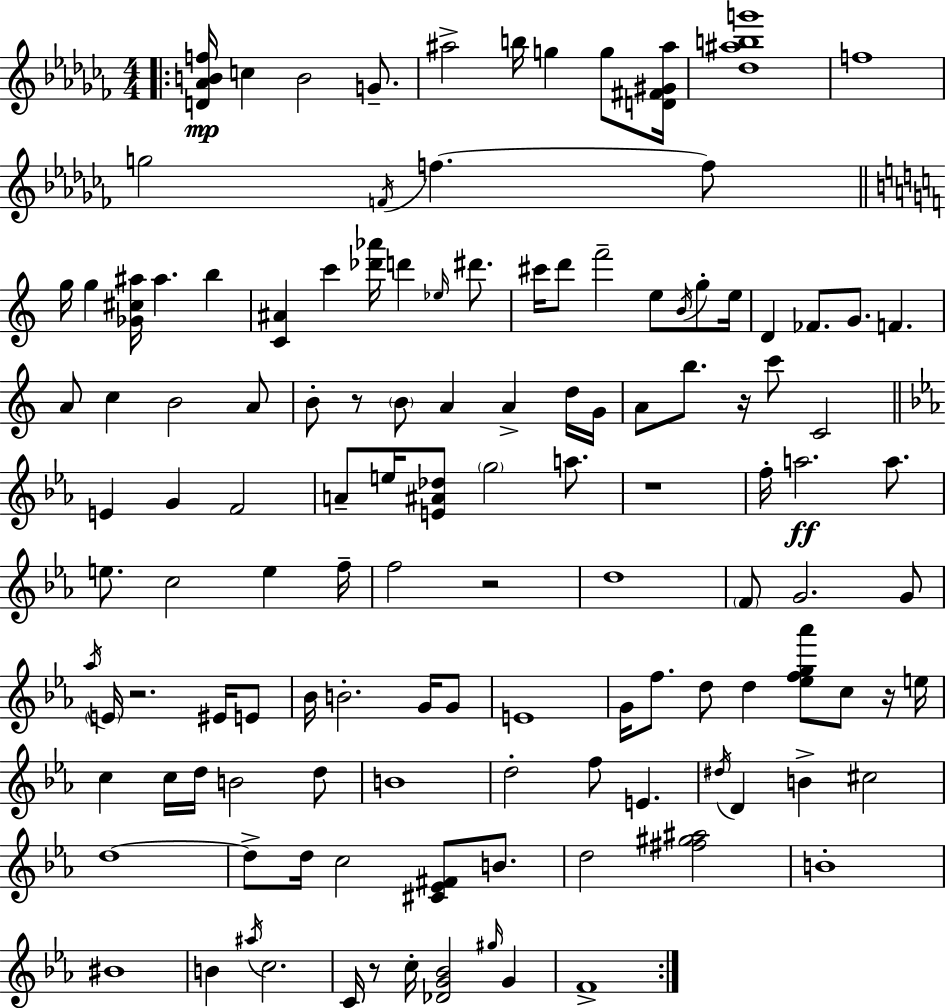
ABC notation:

X:1
T:
M:4/4
L:1/8
K:Abm
|: !mp![=DA=B=f]/2 =c2 =B4 !tenuto!=G3/2 | !accent!^a4 =b/2 =g2 =g [=D^F^G^a]/2 | [d^a=b=g']8 | =f8 |
=g4 {/=F/2} =f3- =f ||
K:C
g/2 g2 [_G^c^a]/2 ^a3 b2 | [C^A]2 c'2 [_d'_a']/2 =d'2 {_e/2} ^d'3/2 | ^c'/2 d' !tenuto!f'4 e {/B/2} .g e/2 | D2 _F3/2 G3/2 =F3 |
A c2 B4 A | .B z B A2 !accent!A2 d/2 G/2 | A b3/2 z/2 c' C4 ||
K:Eb
=E2 G2 F4 | !tenuto!=A =e/2 [=E^A_d] g4 =a3/2 | z8 | .f/2 !ff!=a6 =a3/2 |
=e3/2 c4 =e2 !tenuto!f/2 | f4 z4 | d8 | F G6 G |
{/a/2} =E/2 z6 ^E/2 =E | B/2 .=B6 G/2 G | =E8 | G/2 f3/2 d d2 [efga'] c z/2 =e/2 |
c2 c/2 d/2 =B4 d | =B8 | .d4 f =E3 | {/^d/2} =D2 !accent!=B2 ^c4 |
d8- | !accent!d d/2 c4 [^CE^F] =B3/2 | d4 [^f^g^a]4 | .=B8 |
^B8 | =B2 {/^a/2} c6 | C/2 z .c/2 [_DGB]4 {^g/2} =G2 | !accent!F8 :|